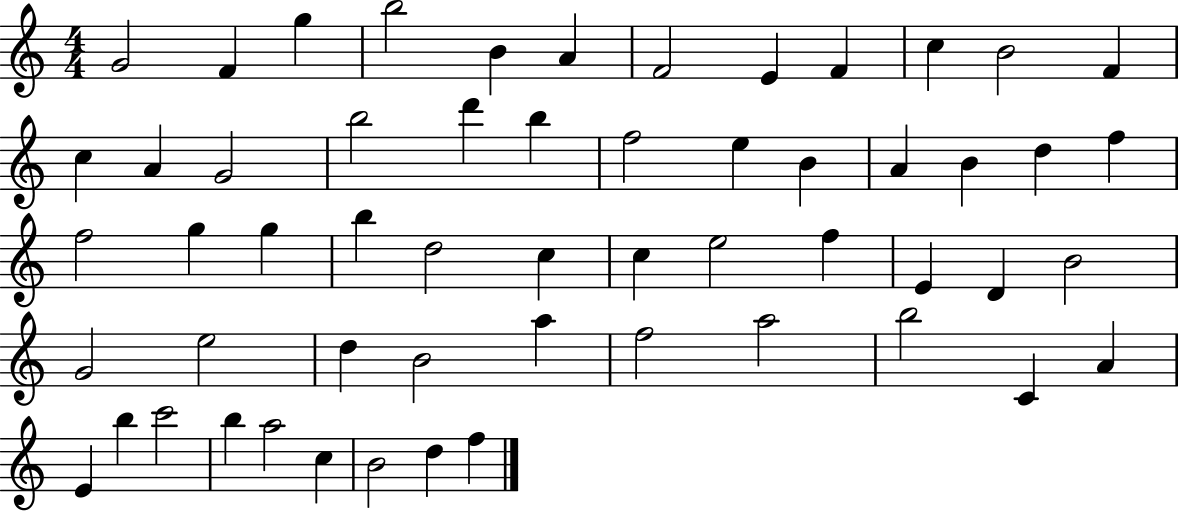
{
  \clef treble
  \numericTimeSignature
  \time 4/4
  \key c \major
  g'2 f'4 g''4 | b''2 b'4 a'4 | f'2 e'4 f'4 | c''4 b'2 f'4 | \break c''4 a'4 g'2 | b''2 d'''4 b''4 | f''2 e''4 b'4 | a'4 b'4 d''4 f''4 | \break f''2 g''4 g''4 | b''4 d''2 c''4 | c''4 e''2 f''4 | e'4 d'4 b'2 | \break g'2 e''2 | d''4 b'2 a''4 | f''2 a''2 | b''2 c'4 a'4 | \break e'4 b''4 c'''2 | b''4 a''2 c''4 | b'2 d''4 f''4 | \bar "|."
}